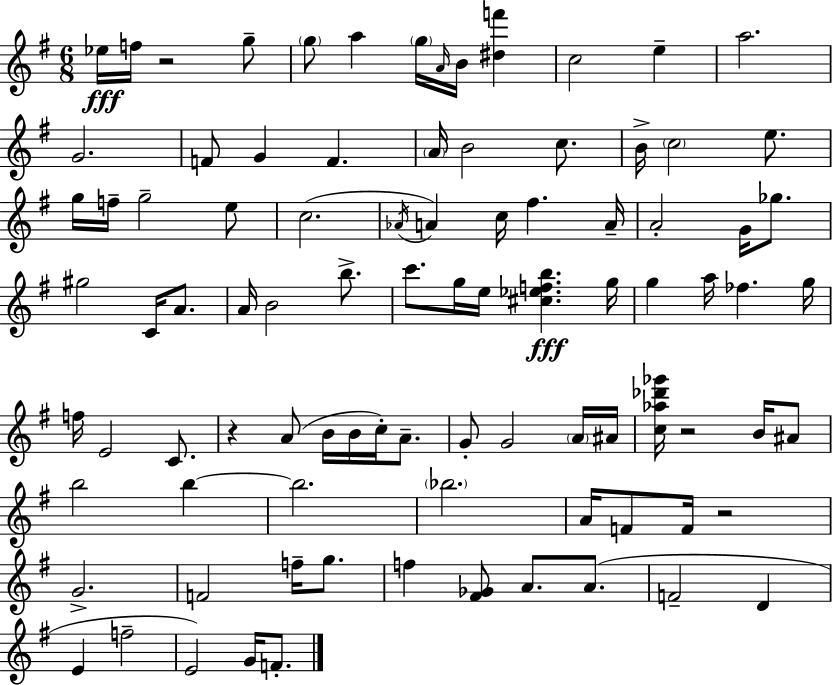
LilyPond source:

{
  \clef treble
  \numericTimeSignature
  \time 6/8
  \key g \major
  ees''16\fff f''16 r2 g''8-- | \parenthesize g''8 a''4 \parenthesize g''16 \grace { a'16 } b'16 <dis'' f'''>4 | c''2 e''4-- | a''2. | \break g'2. | f'8 g'4 f'4. | \parenthesize a'16 b'2 c''8. | b'16-> \parenthesize c''2 e''8. | \break g''16 f''16-- g''2-- e''8 | c''2.( | \acciaccatura { aes'16 } a'4) c''16 fis''4. a'16-- | a'2-. g'16 ges''8. | \break gis''2 c'16 a'8. | a'16 b'2 b''8.-> | c'''8. g''16 e''16 <cis'' ees'' f'' b''>4.\fff g''16 | g''4 a''16 fes''4. g''16 | \break f''16 e'2 c'8. | r4 a'8( b'16 b'16 c''16-.) a'8.-- | g'8-. g'2 \parenthesize a'16 ais'16 | <c'' aes'' des''' ges'''>16 r2 b'16 ais'8 | \break b''2 b''4~ | b''2. | \parenthesize bes''2. | a'16 f'8 f'16 r2 | \break g'2.-> | f'2 f''16-- g''8. | f''4 <fis' ges'>8 a'8. a'8.( | f'2-- d'4 | \break e'4 f''2-- | e'2) g'16 f'8.-. | \bar "|."
}